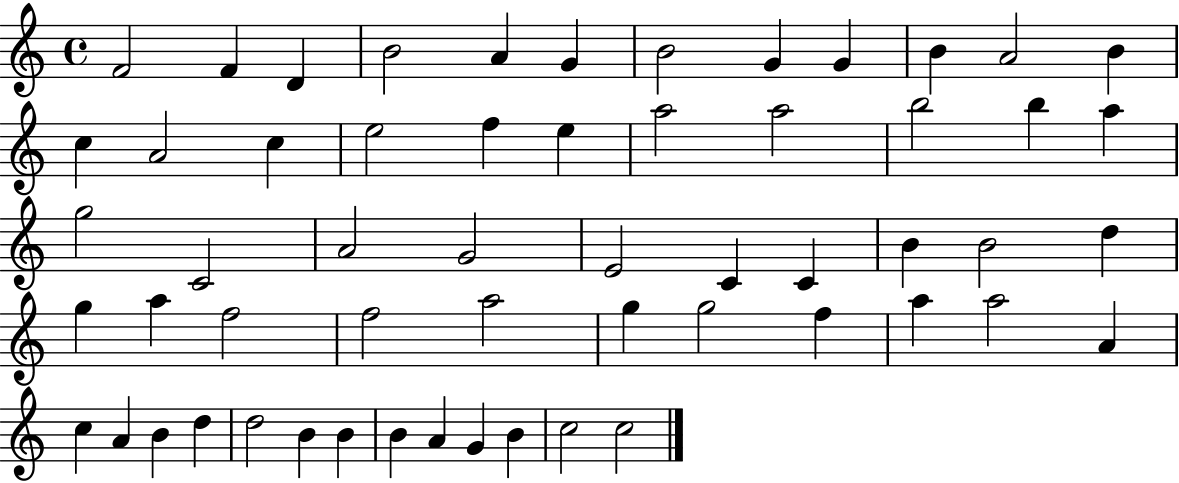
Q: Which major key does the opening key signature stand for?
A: C major